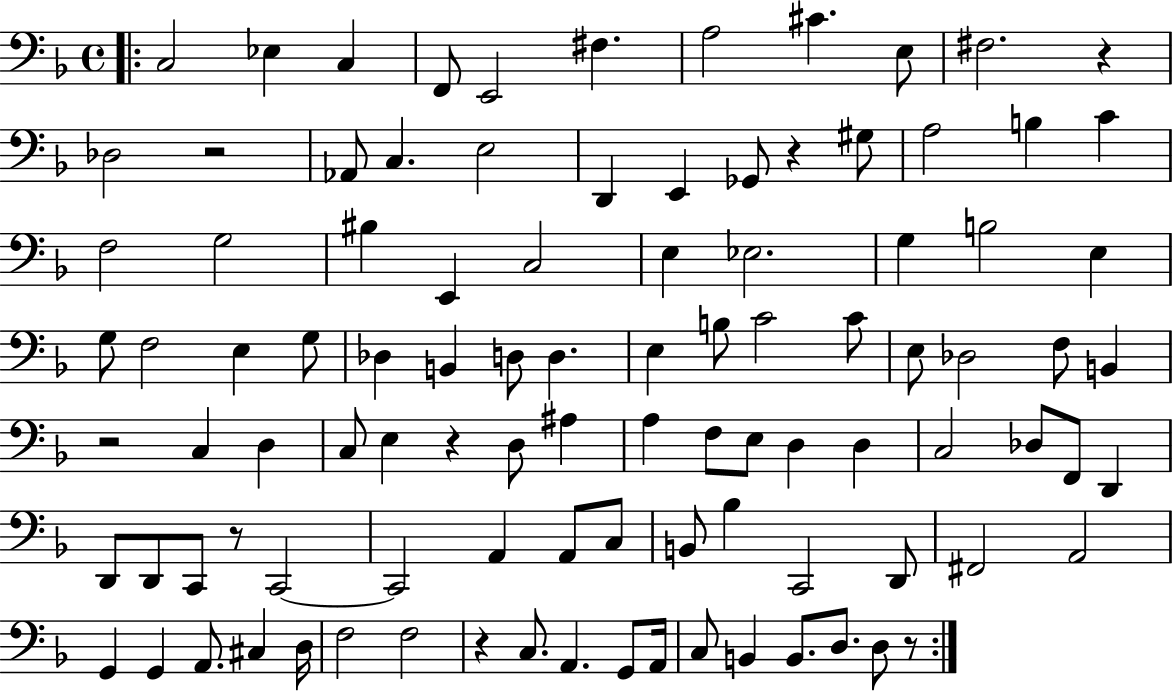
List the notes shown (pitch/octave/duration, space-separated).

C3/h Eb3/q C3/q F2/e E2/h F#3/q. A3/h C#4/q. E3/e F#3/h. R/q Db3/h R/h Ab2/e C3/q. E3/h D2/q E2/q Gb2/e R/q G#3/e A3/h B3/q C4/q F3/h G3/h B#3/q E2/q C3/h E3/q Eb3/h. G3/q B3/h E3/q G3/e F3/h E3/q G3/e Db3/q B2/q D3/e D3/q. E3/q B3/e C4/h C4/e E3/e Db3/h F3/e B2/q R/h C3/q D3/q C3/e E3/q R/q D3/e A#3/q A3/q F3/e E3/e D3/q D3/q C3/h Db3/e F2/e D2/q D2/e D2/e C2/e R/e C2/h C2/h A2/q A2/e C3/e B2/e Bb3/q C2/h D2/e F#2/h A2/h G2/q G2/q A2/e. C#3/q D3/s F3/h F3/h R/q C3/e. A2/q. G2/e A2/s C3/e B2/q B2/e. D3/e. D3/e R/e